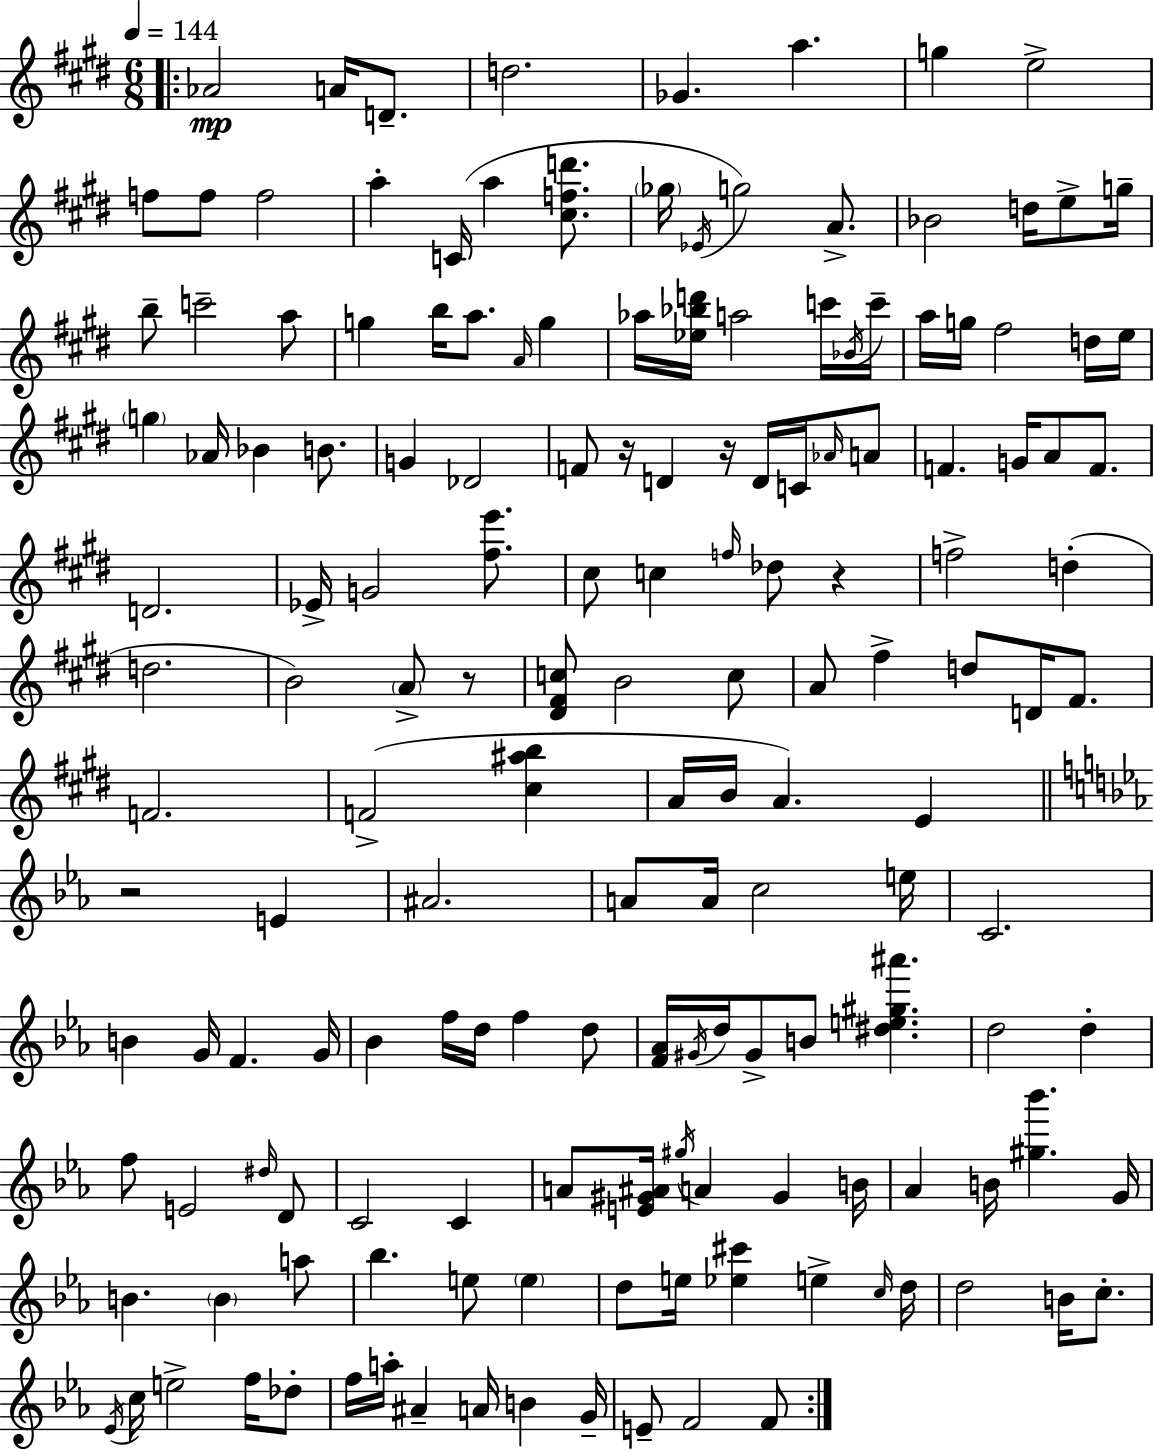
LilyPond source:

{
  \clef treble
  \numericTimeSignature
  \time 6/8
  \key e \major
  \tempo 4 = 144
  \repeat volta 2 { \bar ".|:" aes'2\mp a'16 d'8.-- | d''2. | ges'4. a''4. | g''4 e''2-> | \break f''8 f''8 f''2 | a''4-. c'16( a''4 <cis'' f'' d'''>8. | \parenthesize ges''16 \acciaccatura { ees'16 } g''2) a'8.-> | bes'2 d''16 e''8-> g''16-- | \break b''8-- c'''2-- a''8 | g''4 b''16 a''8. \grace { a'16 } g''4 | aes''16 <ees'' bes'' d'''>16 a''2 c'''16 \acciaccatura { bes'16 } c'''16-- | a''16 g''16 fis''2 d''16 e''16 | \break \parenthesize g''4 aes'16 bes'4 b'8. | g'4 des'2 | f'8 r16 d'4 r16 d'16 c'16 \grace { aes'16 } a'8 | f'4. g'16 a'8 f'8. | \break d'2. | ees'16-> g'2 <fis'' e'''>8. | cis''8 c''4 \grace { f''16 } des''8 r4 | f''2-> d''4-.( | \break d''2. | b'2) \parenthesize a'8-> r8 | <dis' fis' c''>8 b'2 c''8 | a'8 fis''4-> d''8 d'16 fis'8. | \break f'2. | f'2->( <cis'' ais'' b''>4 | a'16 b'16 a'4.) e'4 | \bar "||" \break \key ees \major r2 e'4 | ais'2. | a'8 a'16 c''2 e''16 | c'2. | \break b'4 g'16 f'4. g'16 | bes'4 f''16 d''16 f''4 d''8 | <f' aes'>16 \acciaccatura { gis'16 } d''16 gis'8-> b'8 <dis'' e'' gis'' ais'''>4. | d''2 d''4-. | \break f''8 e'2 \grace { dis''16 } d'8 | c'2 c'4 | a'8 <e' gis' ais'>16 \acciaccatura { gis''16 } a'4 gis'4 b'16 | aes'4 b'16 <gis'' bes'''>4. g'16 | \break b'4. \parenthesize b'4 a''8 | bes''4. e''8 \parenthesize e''4 | d''8 e''16 <ees'' cis'''>4 e''4-> \grace { c''16 } d''16 | d''2 b'16 c''8.-. | \break \acciaccatura { ees'16 } c''16 e''2-> f''16 des''8-. | f''16 a''16-. ais'4-- a'16 b'4 g'16-- | e'8-- f'2 f'8 | }
}